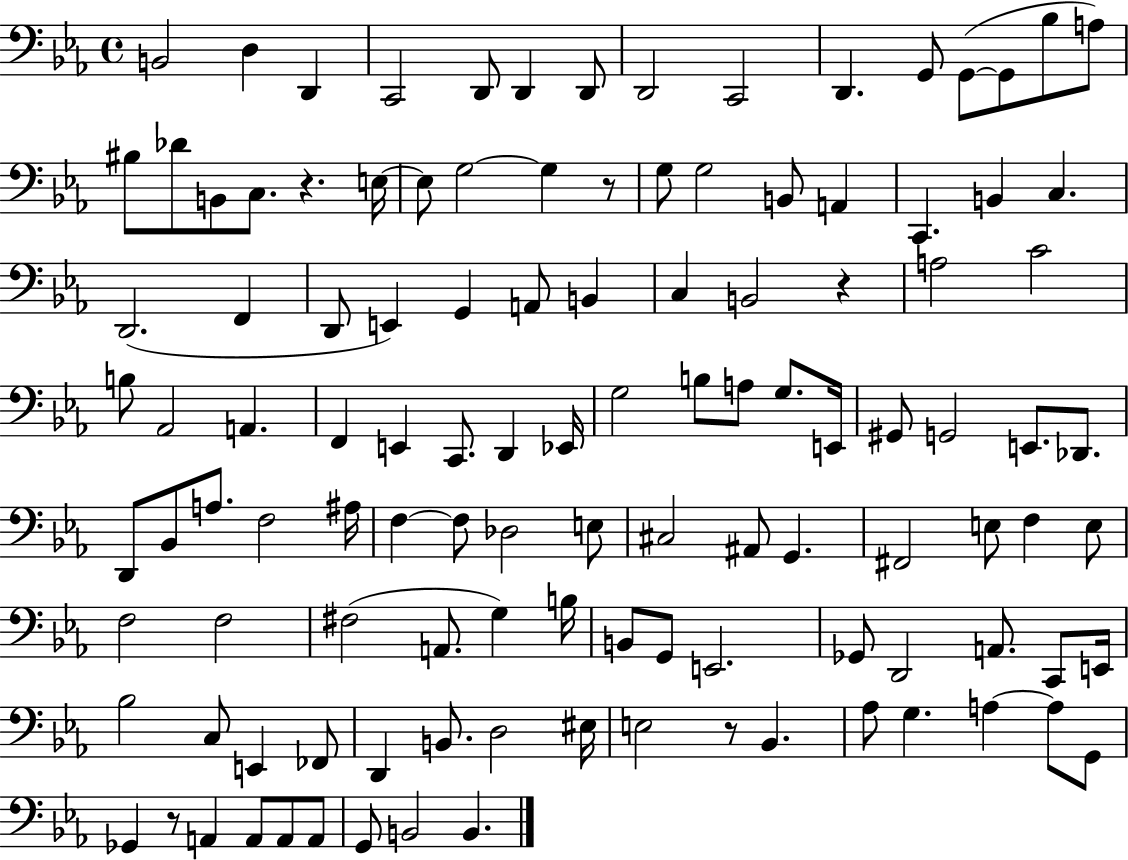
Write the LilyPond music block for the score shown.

{
  \clef bass
  \time 4/4
  \defaultTimeSignature
  \key ees \major
  b,2 d4 d,4 | c,2 d,8 d,4 d,8 | d,2 c,2 | d,4. g,8 g,8~( g,8 bes8 a8) | \break bis8 des'8 b,8 c8. r4. e16~ | e8 g2~ g4 r8 | g8 g2 b,8 a,4 | c,4. b,4 c4. | \break d,2.( f,4 | d,8 e,4) g,4 a,8 b,4 | c4 b,2 r4 | a2 c'2 | \break b8 aes,2 a,4. | f,4 e,4 c,8. d,4 ees,16 | g2 b8 a8 g8. e,16 | gis,8 g,2 e,8. des,8. | \break d,8 bes,8 a8. f2 ais16 | f4~ f8 des2 e8 | cis2 ais,8 g,4. | fis,2 e8 f4 e8 | \break f2 f2 | fis2( a,8. g4) b16 | b,8 g,8 e,2. | ges,8 d,2 a,8. c,8 e,16 | \break bes2 c8 e,4 fes,8 | d,4 b,8. d2 eis16 | e2 r8 bes,4. | aes8 g4. a4~ a8 g,8 | \break ges,4 r8 a,4 a,8 a,8 a,8 | g,8 b,2 b,4. | \bar "|."
}